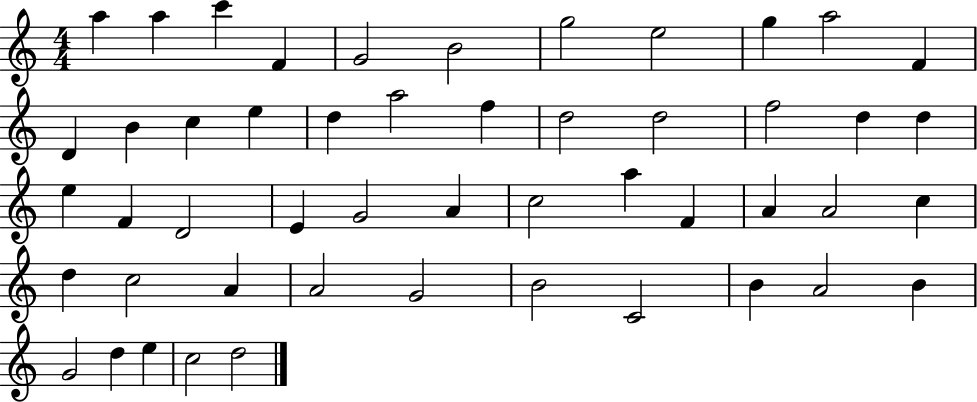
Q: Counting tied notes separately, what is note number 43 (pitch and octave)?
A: B4